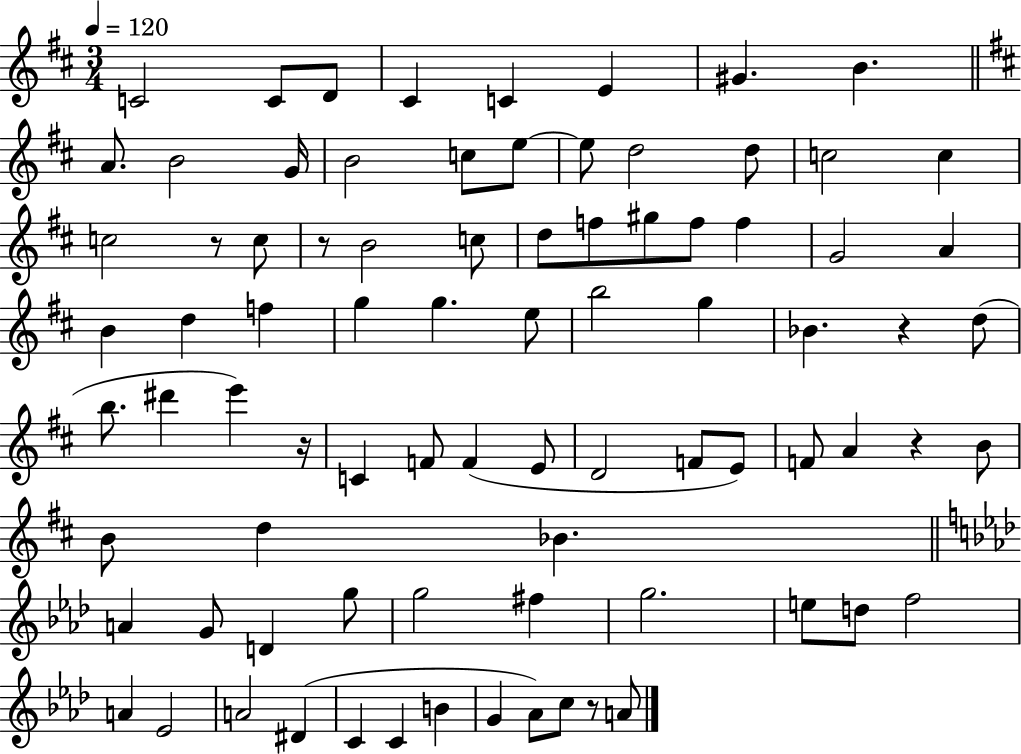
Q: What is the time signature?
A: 3/4